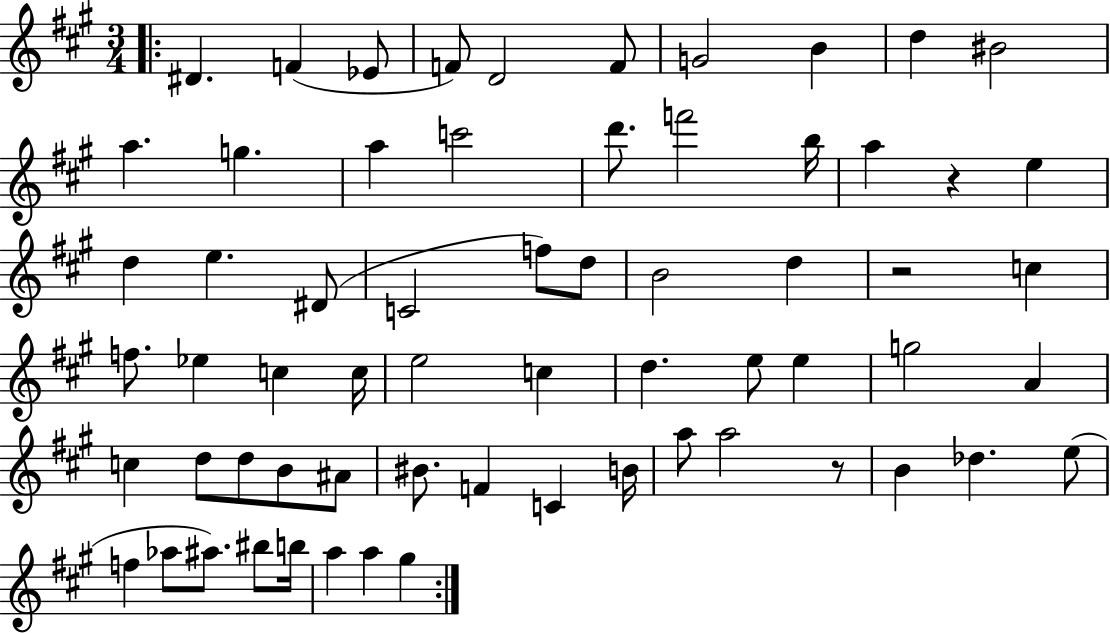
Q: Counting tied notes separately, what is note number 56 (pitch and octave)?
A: A#5